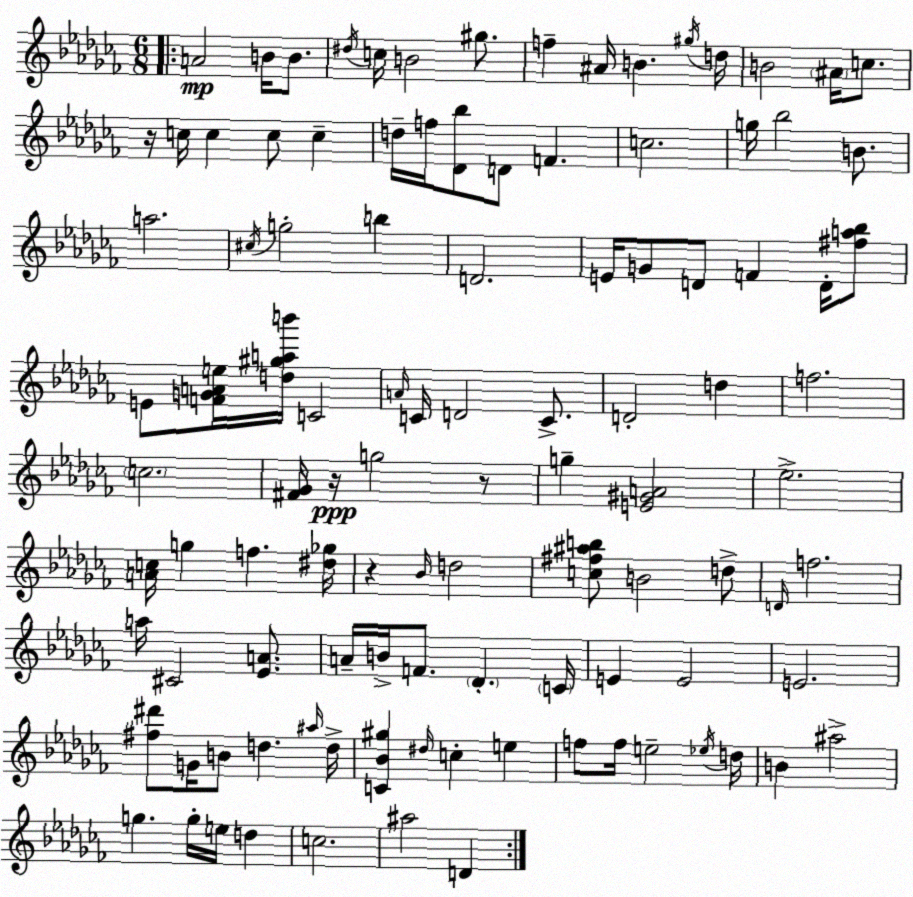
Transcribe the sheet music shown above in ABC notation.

X:1
T:
M:6/8
L:1/8
K:Abm
|: !mp!=A4 =B/2 =B3/2 | {/^d/2} =c/2 =B4 ^g3/2 | !tenuto!=f2 ^A/2 =B3 {/^g/2} =d/2 | =B4 ^A/2 =c3/2 |
z/2 =c/2 =c2 =c !tenuto!=c2 | !tenuto!=d/2 =f/2 [_Db] =D =F3 | =c6 | =g/2 b4 =B3/2 |
=a6 | {/^c/2} .=g4 =b2 | =D6 | =E/2 =G =D =F2 .=D/2 [^f=ab] |
=E [=F=G=A=e]/2 [=d^g=a=b']/2 =C4 | {=A/2} =C/2 =D4 !accent!=C3/2 | .=D4 =d2 | =f6 |
=c6 | [^FG]/2 !ppp!z/2 =g4 z | !tenuto!=g2 [=E^G=A]4 | !accent!e6 |
[=A=c]/2 =g2 =f3 [^d_g]/2 | z2 {B/2} =d4 | [=c^f^a=b] =B4 !accent!=d | {=D/2} =f6 |
=a/2 ^C4 [E=A]3/2 | !tenuto!=A/2 !accent!=B/2 =F3/2 .D3 =C/2 | =E2 =E4 | =E6 |
[^f^d'] =G/2 =B =d3 {^a/2} !accent!=d/2 | [=CB^g]2 {^d/2} .=c2 =e2 | =f =f/2 !tenuto!=e4 {/_e/2} =d/2 | =B2 !accent!^a4 |
=g3 .=g/2 =e/2 =d2 | =c6 | ^a4 =D2 :|